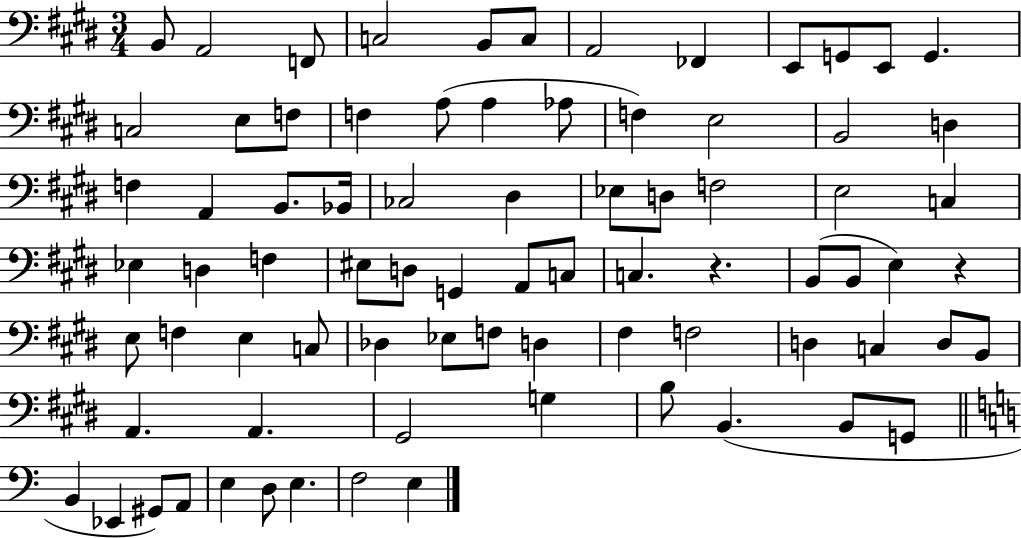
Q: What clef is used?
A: bass